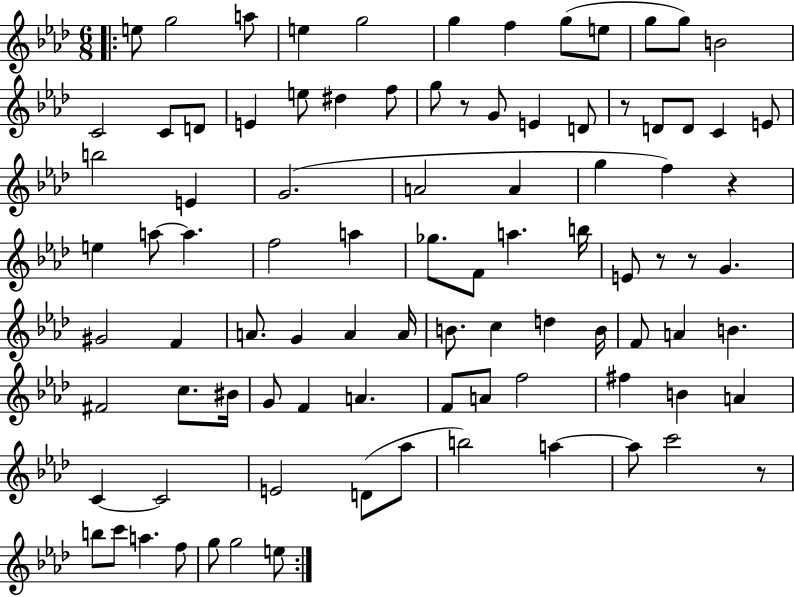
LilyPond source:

{
  \clef treble
  \numericTimeSignature
  \time 6/8
  \key aes \major
  \repeat volta 2 { \bar ".|:" e''8 g''2 a''8 | e''4 g''2 | g''4 f''4 g''8( e''8 | g''8 g''8) b'2 | \break c'2 c'8 d'8 | e'4 e''8 dis''4 f''8 | g''8 r8 g'8 e'4 d'8 | r8 d'8 d'8 c'4 e'8 | \break b''2 e'4 | g'2.( | a'2 a'4 | g''4 f''4) r4 | \break e''4 a''8~ a''4. | f''2 a''4 | ges''8. f'8 a''4. b''16 | e'8 r8 r8 g'4. | \break gis'2 f'4 | a'8. g'4 a'4 a'16 | b'8. c''4 d''4 b'16 | f'8 a'4 b'4. | \break fis'2 c''8. bis'16 | g'8 f'4 a'4. | f'8 a'8 f''2 | fis''4 b'4 a'4 | \break c'4~ c'2 | e'2 d'8( aes''8 | b''2) a''4~ | a''8 c'''2 r8 | \break b''8 c'''8 a''4. f''8 | g''8 g''2 e''8 | }
}